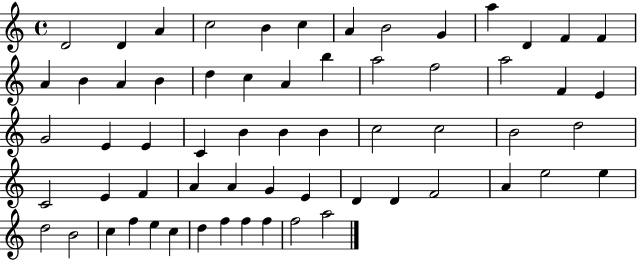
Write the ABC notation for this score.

X:1
T:
M:C
L:1/8
K:C
D4 D2 A2 | c4 B2 c2 | A2 B4 G2 | a2 D2 F2 F2 |
A2 B2 A2 B2 | d2 c2 A2 b2 | a4 f4 | a4 F2 E2 |
G4 E2 E2 | C2 B2 B2 B2 | c4 c4 | B4 d4 |
C4 E2 F2 | A2 A2 G2 E2 | D2 D2 F4 | A2 e4 e2 |
d4 B4 | c2 f2 e2 c2 | d2 f2 f2 f2 | f4 a4 |]